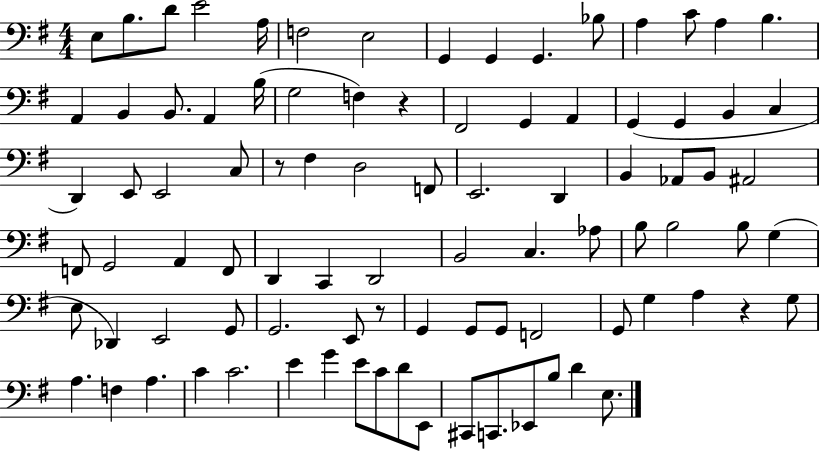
{
  \clef bass
  \numericTimeSignature
  \time 4/4
  \key g \major
  e8 b8. d'8 e'2 a16 | f2 e2 | g,4 g,4 g,4. bes8 | a4 c'8 a4 b4. | \break a,4 b,4 b,8. a,4 b16( | g2 f4) r4 | fis,2 g,4 a,4 | g,4( g,4 b,4 c4 | \break d,4) e,8 e,2 c8 | r8 fis4 d2 f,8 | e,2. d,4 | b,4 aes,8 b,8 ais,2 | \break f,8 g,2 a,4 f,8 | d,4 c,4 d,2 | b,2 c4. aes8 | b8 b2 b8 g4( | \break e8 des,4) e,2 g,8 | g,2. e,8 r8 | g,4 g,8 g,8 f,2 | g,8 g4 a4 r4 g8 | \break a4. f4 a4. | c'4 c'2. | e'4 g'4 e'8 c'8 d'8 e,8 | cis,8 c,8. ees,8 b8 d'4 e8. | \break \bar "|."
}